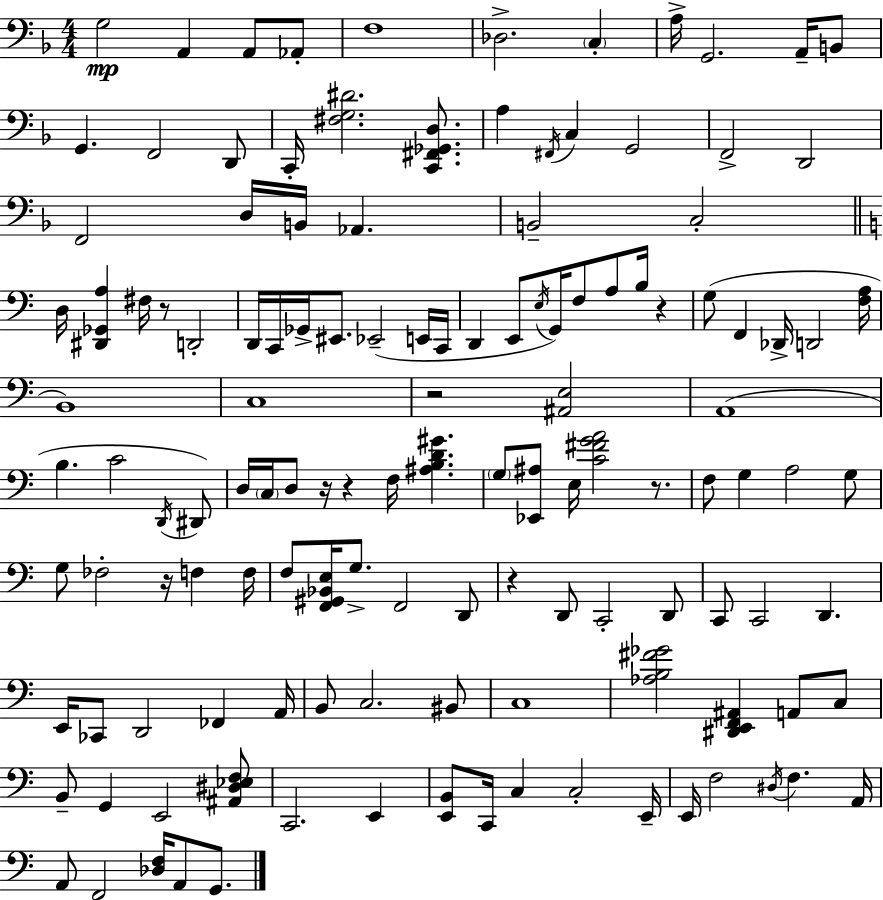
G3/h A2/q A2/e Ab2/e F3/w Db3/h. C3/q A3/s G2/h. A2/s B2/e G2/q. F2/h D2/e C2/s [F#3,G3,D#4]/h. [C2,F#2,Gb2,D3]/e. A3/q {F#2/s} C3/q G2/h F2/h D2/h F2/h D3/s B2/s Ab2/q. B2/h C3/h D3/s [D#2,Gb2,A3]/q F#3/s R/e D2/h D2/s C2/s Gb2/s E#2/e. Eb2/h E2/s C2/s D2/q E2/e {E3/s} G2/s F3/e A3/e B3/s R/q G3/e F2/q Db2/s D2/h [F3,A3]/s B2/w C3/w R/h [A#2,E3]/h A2/w B3/q. C4/h {D2/s} D#2/e D3/s C3/s D3/e R/s R/q F3/s [A#3,B3,D4,G#4]/q. G3/e [Eb2,A#3]/e E3/s [C4,F#4,G4,A4]/h R/e. F3/e G3/q A3/h G3/e G3/e Fb3/h R/s F3/q F3/s F3/e [F2,G#2,Bb2,E3]/s G3/e. F2/h D2/e R/q D2/e C2/h D2/e C2/e C2/h D2/q. E2/s Cb2/e D2/h Fb2/q A2/s B2/e C3/h. B#2/e C3/w [Ab3,B3,F#4,Gb4]/h [D#2,E2,F2,A#2]/q A2/e C3/e B2/e G2/q E2/h [A#2,D#3,Eb3,F3]/e C2/h. E2/q [E2,B2]/e C2/s C3/q C3/h E2/s E2/s F3/h {D#3/s} F3/q. A2/s A2/e F2/h [Db3,F3]/s A2/e G2/e.